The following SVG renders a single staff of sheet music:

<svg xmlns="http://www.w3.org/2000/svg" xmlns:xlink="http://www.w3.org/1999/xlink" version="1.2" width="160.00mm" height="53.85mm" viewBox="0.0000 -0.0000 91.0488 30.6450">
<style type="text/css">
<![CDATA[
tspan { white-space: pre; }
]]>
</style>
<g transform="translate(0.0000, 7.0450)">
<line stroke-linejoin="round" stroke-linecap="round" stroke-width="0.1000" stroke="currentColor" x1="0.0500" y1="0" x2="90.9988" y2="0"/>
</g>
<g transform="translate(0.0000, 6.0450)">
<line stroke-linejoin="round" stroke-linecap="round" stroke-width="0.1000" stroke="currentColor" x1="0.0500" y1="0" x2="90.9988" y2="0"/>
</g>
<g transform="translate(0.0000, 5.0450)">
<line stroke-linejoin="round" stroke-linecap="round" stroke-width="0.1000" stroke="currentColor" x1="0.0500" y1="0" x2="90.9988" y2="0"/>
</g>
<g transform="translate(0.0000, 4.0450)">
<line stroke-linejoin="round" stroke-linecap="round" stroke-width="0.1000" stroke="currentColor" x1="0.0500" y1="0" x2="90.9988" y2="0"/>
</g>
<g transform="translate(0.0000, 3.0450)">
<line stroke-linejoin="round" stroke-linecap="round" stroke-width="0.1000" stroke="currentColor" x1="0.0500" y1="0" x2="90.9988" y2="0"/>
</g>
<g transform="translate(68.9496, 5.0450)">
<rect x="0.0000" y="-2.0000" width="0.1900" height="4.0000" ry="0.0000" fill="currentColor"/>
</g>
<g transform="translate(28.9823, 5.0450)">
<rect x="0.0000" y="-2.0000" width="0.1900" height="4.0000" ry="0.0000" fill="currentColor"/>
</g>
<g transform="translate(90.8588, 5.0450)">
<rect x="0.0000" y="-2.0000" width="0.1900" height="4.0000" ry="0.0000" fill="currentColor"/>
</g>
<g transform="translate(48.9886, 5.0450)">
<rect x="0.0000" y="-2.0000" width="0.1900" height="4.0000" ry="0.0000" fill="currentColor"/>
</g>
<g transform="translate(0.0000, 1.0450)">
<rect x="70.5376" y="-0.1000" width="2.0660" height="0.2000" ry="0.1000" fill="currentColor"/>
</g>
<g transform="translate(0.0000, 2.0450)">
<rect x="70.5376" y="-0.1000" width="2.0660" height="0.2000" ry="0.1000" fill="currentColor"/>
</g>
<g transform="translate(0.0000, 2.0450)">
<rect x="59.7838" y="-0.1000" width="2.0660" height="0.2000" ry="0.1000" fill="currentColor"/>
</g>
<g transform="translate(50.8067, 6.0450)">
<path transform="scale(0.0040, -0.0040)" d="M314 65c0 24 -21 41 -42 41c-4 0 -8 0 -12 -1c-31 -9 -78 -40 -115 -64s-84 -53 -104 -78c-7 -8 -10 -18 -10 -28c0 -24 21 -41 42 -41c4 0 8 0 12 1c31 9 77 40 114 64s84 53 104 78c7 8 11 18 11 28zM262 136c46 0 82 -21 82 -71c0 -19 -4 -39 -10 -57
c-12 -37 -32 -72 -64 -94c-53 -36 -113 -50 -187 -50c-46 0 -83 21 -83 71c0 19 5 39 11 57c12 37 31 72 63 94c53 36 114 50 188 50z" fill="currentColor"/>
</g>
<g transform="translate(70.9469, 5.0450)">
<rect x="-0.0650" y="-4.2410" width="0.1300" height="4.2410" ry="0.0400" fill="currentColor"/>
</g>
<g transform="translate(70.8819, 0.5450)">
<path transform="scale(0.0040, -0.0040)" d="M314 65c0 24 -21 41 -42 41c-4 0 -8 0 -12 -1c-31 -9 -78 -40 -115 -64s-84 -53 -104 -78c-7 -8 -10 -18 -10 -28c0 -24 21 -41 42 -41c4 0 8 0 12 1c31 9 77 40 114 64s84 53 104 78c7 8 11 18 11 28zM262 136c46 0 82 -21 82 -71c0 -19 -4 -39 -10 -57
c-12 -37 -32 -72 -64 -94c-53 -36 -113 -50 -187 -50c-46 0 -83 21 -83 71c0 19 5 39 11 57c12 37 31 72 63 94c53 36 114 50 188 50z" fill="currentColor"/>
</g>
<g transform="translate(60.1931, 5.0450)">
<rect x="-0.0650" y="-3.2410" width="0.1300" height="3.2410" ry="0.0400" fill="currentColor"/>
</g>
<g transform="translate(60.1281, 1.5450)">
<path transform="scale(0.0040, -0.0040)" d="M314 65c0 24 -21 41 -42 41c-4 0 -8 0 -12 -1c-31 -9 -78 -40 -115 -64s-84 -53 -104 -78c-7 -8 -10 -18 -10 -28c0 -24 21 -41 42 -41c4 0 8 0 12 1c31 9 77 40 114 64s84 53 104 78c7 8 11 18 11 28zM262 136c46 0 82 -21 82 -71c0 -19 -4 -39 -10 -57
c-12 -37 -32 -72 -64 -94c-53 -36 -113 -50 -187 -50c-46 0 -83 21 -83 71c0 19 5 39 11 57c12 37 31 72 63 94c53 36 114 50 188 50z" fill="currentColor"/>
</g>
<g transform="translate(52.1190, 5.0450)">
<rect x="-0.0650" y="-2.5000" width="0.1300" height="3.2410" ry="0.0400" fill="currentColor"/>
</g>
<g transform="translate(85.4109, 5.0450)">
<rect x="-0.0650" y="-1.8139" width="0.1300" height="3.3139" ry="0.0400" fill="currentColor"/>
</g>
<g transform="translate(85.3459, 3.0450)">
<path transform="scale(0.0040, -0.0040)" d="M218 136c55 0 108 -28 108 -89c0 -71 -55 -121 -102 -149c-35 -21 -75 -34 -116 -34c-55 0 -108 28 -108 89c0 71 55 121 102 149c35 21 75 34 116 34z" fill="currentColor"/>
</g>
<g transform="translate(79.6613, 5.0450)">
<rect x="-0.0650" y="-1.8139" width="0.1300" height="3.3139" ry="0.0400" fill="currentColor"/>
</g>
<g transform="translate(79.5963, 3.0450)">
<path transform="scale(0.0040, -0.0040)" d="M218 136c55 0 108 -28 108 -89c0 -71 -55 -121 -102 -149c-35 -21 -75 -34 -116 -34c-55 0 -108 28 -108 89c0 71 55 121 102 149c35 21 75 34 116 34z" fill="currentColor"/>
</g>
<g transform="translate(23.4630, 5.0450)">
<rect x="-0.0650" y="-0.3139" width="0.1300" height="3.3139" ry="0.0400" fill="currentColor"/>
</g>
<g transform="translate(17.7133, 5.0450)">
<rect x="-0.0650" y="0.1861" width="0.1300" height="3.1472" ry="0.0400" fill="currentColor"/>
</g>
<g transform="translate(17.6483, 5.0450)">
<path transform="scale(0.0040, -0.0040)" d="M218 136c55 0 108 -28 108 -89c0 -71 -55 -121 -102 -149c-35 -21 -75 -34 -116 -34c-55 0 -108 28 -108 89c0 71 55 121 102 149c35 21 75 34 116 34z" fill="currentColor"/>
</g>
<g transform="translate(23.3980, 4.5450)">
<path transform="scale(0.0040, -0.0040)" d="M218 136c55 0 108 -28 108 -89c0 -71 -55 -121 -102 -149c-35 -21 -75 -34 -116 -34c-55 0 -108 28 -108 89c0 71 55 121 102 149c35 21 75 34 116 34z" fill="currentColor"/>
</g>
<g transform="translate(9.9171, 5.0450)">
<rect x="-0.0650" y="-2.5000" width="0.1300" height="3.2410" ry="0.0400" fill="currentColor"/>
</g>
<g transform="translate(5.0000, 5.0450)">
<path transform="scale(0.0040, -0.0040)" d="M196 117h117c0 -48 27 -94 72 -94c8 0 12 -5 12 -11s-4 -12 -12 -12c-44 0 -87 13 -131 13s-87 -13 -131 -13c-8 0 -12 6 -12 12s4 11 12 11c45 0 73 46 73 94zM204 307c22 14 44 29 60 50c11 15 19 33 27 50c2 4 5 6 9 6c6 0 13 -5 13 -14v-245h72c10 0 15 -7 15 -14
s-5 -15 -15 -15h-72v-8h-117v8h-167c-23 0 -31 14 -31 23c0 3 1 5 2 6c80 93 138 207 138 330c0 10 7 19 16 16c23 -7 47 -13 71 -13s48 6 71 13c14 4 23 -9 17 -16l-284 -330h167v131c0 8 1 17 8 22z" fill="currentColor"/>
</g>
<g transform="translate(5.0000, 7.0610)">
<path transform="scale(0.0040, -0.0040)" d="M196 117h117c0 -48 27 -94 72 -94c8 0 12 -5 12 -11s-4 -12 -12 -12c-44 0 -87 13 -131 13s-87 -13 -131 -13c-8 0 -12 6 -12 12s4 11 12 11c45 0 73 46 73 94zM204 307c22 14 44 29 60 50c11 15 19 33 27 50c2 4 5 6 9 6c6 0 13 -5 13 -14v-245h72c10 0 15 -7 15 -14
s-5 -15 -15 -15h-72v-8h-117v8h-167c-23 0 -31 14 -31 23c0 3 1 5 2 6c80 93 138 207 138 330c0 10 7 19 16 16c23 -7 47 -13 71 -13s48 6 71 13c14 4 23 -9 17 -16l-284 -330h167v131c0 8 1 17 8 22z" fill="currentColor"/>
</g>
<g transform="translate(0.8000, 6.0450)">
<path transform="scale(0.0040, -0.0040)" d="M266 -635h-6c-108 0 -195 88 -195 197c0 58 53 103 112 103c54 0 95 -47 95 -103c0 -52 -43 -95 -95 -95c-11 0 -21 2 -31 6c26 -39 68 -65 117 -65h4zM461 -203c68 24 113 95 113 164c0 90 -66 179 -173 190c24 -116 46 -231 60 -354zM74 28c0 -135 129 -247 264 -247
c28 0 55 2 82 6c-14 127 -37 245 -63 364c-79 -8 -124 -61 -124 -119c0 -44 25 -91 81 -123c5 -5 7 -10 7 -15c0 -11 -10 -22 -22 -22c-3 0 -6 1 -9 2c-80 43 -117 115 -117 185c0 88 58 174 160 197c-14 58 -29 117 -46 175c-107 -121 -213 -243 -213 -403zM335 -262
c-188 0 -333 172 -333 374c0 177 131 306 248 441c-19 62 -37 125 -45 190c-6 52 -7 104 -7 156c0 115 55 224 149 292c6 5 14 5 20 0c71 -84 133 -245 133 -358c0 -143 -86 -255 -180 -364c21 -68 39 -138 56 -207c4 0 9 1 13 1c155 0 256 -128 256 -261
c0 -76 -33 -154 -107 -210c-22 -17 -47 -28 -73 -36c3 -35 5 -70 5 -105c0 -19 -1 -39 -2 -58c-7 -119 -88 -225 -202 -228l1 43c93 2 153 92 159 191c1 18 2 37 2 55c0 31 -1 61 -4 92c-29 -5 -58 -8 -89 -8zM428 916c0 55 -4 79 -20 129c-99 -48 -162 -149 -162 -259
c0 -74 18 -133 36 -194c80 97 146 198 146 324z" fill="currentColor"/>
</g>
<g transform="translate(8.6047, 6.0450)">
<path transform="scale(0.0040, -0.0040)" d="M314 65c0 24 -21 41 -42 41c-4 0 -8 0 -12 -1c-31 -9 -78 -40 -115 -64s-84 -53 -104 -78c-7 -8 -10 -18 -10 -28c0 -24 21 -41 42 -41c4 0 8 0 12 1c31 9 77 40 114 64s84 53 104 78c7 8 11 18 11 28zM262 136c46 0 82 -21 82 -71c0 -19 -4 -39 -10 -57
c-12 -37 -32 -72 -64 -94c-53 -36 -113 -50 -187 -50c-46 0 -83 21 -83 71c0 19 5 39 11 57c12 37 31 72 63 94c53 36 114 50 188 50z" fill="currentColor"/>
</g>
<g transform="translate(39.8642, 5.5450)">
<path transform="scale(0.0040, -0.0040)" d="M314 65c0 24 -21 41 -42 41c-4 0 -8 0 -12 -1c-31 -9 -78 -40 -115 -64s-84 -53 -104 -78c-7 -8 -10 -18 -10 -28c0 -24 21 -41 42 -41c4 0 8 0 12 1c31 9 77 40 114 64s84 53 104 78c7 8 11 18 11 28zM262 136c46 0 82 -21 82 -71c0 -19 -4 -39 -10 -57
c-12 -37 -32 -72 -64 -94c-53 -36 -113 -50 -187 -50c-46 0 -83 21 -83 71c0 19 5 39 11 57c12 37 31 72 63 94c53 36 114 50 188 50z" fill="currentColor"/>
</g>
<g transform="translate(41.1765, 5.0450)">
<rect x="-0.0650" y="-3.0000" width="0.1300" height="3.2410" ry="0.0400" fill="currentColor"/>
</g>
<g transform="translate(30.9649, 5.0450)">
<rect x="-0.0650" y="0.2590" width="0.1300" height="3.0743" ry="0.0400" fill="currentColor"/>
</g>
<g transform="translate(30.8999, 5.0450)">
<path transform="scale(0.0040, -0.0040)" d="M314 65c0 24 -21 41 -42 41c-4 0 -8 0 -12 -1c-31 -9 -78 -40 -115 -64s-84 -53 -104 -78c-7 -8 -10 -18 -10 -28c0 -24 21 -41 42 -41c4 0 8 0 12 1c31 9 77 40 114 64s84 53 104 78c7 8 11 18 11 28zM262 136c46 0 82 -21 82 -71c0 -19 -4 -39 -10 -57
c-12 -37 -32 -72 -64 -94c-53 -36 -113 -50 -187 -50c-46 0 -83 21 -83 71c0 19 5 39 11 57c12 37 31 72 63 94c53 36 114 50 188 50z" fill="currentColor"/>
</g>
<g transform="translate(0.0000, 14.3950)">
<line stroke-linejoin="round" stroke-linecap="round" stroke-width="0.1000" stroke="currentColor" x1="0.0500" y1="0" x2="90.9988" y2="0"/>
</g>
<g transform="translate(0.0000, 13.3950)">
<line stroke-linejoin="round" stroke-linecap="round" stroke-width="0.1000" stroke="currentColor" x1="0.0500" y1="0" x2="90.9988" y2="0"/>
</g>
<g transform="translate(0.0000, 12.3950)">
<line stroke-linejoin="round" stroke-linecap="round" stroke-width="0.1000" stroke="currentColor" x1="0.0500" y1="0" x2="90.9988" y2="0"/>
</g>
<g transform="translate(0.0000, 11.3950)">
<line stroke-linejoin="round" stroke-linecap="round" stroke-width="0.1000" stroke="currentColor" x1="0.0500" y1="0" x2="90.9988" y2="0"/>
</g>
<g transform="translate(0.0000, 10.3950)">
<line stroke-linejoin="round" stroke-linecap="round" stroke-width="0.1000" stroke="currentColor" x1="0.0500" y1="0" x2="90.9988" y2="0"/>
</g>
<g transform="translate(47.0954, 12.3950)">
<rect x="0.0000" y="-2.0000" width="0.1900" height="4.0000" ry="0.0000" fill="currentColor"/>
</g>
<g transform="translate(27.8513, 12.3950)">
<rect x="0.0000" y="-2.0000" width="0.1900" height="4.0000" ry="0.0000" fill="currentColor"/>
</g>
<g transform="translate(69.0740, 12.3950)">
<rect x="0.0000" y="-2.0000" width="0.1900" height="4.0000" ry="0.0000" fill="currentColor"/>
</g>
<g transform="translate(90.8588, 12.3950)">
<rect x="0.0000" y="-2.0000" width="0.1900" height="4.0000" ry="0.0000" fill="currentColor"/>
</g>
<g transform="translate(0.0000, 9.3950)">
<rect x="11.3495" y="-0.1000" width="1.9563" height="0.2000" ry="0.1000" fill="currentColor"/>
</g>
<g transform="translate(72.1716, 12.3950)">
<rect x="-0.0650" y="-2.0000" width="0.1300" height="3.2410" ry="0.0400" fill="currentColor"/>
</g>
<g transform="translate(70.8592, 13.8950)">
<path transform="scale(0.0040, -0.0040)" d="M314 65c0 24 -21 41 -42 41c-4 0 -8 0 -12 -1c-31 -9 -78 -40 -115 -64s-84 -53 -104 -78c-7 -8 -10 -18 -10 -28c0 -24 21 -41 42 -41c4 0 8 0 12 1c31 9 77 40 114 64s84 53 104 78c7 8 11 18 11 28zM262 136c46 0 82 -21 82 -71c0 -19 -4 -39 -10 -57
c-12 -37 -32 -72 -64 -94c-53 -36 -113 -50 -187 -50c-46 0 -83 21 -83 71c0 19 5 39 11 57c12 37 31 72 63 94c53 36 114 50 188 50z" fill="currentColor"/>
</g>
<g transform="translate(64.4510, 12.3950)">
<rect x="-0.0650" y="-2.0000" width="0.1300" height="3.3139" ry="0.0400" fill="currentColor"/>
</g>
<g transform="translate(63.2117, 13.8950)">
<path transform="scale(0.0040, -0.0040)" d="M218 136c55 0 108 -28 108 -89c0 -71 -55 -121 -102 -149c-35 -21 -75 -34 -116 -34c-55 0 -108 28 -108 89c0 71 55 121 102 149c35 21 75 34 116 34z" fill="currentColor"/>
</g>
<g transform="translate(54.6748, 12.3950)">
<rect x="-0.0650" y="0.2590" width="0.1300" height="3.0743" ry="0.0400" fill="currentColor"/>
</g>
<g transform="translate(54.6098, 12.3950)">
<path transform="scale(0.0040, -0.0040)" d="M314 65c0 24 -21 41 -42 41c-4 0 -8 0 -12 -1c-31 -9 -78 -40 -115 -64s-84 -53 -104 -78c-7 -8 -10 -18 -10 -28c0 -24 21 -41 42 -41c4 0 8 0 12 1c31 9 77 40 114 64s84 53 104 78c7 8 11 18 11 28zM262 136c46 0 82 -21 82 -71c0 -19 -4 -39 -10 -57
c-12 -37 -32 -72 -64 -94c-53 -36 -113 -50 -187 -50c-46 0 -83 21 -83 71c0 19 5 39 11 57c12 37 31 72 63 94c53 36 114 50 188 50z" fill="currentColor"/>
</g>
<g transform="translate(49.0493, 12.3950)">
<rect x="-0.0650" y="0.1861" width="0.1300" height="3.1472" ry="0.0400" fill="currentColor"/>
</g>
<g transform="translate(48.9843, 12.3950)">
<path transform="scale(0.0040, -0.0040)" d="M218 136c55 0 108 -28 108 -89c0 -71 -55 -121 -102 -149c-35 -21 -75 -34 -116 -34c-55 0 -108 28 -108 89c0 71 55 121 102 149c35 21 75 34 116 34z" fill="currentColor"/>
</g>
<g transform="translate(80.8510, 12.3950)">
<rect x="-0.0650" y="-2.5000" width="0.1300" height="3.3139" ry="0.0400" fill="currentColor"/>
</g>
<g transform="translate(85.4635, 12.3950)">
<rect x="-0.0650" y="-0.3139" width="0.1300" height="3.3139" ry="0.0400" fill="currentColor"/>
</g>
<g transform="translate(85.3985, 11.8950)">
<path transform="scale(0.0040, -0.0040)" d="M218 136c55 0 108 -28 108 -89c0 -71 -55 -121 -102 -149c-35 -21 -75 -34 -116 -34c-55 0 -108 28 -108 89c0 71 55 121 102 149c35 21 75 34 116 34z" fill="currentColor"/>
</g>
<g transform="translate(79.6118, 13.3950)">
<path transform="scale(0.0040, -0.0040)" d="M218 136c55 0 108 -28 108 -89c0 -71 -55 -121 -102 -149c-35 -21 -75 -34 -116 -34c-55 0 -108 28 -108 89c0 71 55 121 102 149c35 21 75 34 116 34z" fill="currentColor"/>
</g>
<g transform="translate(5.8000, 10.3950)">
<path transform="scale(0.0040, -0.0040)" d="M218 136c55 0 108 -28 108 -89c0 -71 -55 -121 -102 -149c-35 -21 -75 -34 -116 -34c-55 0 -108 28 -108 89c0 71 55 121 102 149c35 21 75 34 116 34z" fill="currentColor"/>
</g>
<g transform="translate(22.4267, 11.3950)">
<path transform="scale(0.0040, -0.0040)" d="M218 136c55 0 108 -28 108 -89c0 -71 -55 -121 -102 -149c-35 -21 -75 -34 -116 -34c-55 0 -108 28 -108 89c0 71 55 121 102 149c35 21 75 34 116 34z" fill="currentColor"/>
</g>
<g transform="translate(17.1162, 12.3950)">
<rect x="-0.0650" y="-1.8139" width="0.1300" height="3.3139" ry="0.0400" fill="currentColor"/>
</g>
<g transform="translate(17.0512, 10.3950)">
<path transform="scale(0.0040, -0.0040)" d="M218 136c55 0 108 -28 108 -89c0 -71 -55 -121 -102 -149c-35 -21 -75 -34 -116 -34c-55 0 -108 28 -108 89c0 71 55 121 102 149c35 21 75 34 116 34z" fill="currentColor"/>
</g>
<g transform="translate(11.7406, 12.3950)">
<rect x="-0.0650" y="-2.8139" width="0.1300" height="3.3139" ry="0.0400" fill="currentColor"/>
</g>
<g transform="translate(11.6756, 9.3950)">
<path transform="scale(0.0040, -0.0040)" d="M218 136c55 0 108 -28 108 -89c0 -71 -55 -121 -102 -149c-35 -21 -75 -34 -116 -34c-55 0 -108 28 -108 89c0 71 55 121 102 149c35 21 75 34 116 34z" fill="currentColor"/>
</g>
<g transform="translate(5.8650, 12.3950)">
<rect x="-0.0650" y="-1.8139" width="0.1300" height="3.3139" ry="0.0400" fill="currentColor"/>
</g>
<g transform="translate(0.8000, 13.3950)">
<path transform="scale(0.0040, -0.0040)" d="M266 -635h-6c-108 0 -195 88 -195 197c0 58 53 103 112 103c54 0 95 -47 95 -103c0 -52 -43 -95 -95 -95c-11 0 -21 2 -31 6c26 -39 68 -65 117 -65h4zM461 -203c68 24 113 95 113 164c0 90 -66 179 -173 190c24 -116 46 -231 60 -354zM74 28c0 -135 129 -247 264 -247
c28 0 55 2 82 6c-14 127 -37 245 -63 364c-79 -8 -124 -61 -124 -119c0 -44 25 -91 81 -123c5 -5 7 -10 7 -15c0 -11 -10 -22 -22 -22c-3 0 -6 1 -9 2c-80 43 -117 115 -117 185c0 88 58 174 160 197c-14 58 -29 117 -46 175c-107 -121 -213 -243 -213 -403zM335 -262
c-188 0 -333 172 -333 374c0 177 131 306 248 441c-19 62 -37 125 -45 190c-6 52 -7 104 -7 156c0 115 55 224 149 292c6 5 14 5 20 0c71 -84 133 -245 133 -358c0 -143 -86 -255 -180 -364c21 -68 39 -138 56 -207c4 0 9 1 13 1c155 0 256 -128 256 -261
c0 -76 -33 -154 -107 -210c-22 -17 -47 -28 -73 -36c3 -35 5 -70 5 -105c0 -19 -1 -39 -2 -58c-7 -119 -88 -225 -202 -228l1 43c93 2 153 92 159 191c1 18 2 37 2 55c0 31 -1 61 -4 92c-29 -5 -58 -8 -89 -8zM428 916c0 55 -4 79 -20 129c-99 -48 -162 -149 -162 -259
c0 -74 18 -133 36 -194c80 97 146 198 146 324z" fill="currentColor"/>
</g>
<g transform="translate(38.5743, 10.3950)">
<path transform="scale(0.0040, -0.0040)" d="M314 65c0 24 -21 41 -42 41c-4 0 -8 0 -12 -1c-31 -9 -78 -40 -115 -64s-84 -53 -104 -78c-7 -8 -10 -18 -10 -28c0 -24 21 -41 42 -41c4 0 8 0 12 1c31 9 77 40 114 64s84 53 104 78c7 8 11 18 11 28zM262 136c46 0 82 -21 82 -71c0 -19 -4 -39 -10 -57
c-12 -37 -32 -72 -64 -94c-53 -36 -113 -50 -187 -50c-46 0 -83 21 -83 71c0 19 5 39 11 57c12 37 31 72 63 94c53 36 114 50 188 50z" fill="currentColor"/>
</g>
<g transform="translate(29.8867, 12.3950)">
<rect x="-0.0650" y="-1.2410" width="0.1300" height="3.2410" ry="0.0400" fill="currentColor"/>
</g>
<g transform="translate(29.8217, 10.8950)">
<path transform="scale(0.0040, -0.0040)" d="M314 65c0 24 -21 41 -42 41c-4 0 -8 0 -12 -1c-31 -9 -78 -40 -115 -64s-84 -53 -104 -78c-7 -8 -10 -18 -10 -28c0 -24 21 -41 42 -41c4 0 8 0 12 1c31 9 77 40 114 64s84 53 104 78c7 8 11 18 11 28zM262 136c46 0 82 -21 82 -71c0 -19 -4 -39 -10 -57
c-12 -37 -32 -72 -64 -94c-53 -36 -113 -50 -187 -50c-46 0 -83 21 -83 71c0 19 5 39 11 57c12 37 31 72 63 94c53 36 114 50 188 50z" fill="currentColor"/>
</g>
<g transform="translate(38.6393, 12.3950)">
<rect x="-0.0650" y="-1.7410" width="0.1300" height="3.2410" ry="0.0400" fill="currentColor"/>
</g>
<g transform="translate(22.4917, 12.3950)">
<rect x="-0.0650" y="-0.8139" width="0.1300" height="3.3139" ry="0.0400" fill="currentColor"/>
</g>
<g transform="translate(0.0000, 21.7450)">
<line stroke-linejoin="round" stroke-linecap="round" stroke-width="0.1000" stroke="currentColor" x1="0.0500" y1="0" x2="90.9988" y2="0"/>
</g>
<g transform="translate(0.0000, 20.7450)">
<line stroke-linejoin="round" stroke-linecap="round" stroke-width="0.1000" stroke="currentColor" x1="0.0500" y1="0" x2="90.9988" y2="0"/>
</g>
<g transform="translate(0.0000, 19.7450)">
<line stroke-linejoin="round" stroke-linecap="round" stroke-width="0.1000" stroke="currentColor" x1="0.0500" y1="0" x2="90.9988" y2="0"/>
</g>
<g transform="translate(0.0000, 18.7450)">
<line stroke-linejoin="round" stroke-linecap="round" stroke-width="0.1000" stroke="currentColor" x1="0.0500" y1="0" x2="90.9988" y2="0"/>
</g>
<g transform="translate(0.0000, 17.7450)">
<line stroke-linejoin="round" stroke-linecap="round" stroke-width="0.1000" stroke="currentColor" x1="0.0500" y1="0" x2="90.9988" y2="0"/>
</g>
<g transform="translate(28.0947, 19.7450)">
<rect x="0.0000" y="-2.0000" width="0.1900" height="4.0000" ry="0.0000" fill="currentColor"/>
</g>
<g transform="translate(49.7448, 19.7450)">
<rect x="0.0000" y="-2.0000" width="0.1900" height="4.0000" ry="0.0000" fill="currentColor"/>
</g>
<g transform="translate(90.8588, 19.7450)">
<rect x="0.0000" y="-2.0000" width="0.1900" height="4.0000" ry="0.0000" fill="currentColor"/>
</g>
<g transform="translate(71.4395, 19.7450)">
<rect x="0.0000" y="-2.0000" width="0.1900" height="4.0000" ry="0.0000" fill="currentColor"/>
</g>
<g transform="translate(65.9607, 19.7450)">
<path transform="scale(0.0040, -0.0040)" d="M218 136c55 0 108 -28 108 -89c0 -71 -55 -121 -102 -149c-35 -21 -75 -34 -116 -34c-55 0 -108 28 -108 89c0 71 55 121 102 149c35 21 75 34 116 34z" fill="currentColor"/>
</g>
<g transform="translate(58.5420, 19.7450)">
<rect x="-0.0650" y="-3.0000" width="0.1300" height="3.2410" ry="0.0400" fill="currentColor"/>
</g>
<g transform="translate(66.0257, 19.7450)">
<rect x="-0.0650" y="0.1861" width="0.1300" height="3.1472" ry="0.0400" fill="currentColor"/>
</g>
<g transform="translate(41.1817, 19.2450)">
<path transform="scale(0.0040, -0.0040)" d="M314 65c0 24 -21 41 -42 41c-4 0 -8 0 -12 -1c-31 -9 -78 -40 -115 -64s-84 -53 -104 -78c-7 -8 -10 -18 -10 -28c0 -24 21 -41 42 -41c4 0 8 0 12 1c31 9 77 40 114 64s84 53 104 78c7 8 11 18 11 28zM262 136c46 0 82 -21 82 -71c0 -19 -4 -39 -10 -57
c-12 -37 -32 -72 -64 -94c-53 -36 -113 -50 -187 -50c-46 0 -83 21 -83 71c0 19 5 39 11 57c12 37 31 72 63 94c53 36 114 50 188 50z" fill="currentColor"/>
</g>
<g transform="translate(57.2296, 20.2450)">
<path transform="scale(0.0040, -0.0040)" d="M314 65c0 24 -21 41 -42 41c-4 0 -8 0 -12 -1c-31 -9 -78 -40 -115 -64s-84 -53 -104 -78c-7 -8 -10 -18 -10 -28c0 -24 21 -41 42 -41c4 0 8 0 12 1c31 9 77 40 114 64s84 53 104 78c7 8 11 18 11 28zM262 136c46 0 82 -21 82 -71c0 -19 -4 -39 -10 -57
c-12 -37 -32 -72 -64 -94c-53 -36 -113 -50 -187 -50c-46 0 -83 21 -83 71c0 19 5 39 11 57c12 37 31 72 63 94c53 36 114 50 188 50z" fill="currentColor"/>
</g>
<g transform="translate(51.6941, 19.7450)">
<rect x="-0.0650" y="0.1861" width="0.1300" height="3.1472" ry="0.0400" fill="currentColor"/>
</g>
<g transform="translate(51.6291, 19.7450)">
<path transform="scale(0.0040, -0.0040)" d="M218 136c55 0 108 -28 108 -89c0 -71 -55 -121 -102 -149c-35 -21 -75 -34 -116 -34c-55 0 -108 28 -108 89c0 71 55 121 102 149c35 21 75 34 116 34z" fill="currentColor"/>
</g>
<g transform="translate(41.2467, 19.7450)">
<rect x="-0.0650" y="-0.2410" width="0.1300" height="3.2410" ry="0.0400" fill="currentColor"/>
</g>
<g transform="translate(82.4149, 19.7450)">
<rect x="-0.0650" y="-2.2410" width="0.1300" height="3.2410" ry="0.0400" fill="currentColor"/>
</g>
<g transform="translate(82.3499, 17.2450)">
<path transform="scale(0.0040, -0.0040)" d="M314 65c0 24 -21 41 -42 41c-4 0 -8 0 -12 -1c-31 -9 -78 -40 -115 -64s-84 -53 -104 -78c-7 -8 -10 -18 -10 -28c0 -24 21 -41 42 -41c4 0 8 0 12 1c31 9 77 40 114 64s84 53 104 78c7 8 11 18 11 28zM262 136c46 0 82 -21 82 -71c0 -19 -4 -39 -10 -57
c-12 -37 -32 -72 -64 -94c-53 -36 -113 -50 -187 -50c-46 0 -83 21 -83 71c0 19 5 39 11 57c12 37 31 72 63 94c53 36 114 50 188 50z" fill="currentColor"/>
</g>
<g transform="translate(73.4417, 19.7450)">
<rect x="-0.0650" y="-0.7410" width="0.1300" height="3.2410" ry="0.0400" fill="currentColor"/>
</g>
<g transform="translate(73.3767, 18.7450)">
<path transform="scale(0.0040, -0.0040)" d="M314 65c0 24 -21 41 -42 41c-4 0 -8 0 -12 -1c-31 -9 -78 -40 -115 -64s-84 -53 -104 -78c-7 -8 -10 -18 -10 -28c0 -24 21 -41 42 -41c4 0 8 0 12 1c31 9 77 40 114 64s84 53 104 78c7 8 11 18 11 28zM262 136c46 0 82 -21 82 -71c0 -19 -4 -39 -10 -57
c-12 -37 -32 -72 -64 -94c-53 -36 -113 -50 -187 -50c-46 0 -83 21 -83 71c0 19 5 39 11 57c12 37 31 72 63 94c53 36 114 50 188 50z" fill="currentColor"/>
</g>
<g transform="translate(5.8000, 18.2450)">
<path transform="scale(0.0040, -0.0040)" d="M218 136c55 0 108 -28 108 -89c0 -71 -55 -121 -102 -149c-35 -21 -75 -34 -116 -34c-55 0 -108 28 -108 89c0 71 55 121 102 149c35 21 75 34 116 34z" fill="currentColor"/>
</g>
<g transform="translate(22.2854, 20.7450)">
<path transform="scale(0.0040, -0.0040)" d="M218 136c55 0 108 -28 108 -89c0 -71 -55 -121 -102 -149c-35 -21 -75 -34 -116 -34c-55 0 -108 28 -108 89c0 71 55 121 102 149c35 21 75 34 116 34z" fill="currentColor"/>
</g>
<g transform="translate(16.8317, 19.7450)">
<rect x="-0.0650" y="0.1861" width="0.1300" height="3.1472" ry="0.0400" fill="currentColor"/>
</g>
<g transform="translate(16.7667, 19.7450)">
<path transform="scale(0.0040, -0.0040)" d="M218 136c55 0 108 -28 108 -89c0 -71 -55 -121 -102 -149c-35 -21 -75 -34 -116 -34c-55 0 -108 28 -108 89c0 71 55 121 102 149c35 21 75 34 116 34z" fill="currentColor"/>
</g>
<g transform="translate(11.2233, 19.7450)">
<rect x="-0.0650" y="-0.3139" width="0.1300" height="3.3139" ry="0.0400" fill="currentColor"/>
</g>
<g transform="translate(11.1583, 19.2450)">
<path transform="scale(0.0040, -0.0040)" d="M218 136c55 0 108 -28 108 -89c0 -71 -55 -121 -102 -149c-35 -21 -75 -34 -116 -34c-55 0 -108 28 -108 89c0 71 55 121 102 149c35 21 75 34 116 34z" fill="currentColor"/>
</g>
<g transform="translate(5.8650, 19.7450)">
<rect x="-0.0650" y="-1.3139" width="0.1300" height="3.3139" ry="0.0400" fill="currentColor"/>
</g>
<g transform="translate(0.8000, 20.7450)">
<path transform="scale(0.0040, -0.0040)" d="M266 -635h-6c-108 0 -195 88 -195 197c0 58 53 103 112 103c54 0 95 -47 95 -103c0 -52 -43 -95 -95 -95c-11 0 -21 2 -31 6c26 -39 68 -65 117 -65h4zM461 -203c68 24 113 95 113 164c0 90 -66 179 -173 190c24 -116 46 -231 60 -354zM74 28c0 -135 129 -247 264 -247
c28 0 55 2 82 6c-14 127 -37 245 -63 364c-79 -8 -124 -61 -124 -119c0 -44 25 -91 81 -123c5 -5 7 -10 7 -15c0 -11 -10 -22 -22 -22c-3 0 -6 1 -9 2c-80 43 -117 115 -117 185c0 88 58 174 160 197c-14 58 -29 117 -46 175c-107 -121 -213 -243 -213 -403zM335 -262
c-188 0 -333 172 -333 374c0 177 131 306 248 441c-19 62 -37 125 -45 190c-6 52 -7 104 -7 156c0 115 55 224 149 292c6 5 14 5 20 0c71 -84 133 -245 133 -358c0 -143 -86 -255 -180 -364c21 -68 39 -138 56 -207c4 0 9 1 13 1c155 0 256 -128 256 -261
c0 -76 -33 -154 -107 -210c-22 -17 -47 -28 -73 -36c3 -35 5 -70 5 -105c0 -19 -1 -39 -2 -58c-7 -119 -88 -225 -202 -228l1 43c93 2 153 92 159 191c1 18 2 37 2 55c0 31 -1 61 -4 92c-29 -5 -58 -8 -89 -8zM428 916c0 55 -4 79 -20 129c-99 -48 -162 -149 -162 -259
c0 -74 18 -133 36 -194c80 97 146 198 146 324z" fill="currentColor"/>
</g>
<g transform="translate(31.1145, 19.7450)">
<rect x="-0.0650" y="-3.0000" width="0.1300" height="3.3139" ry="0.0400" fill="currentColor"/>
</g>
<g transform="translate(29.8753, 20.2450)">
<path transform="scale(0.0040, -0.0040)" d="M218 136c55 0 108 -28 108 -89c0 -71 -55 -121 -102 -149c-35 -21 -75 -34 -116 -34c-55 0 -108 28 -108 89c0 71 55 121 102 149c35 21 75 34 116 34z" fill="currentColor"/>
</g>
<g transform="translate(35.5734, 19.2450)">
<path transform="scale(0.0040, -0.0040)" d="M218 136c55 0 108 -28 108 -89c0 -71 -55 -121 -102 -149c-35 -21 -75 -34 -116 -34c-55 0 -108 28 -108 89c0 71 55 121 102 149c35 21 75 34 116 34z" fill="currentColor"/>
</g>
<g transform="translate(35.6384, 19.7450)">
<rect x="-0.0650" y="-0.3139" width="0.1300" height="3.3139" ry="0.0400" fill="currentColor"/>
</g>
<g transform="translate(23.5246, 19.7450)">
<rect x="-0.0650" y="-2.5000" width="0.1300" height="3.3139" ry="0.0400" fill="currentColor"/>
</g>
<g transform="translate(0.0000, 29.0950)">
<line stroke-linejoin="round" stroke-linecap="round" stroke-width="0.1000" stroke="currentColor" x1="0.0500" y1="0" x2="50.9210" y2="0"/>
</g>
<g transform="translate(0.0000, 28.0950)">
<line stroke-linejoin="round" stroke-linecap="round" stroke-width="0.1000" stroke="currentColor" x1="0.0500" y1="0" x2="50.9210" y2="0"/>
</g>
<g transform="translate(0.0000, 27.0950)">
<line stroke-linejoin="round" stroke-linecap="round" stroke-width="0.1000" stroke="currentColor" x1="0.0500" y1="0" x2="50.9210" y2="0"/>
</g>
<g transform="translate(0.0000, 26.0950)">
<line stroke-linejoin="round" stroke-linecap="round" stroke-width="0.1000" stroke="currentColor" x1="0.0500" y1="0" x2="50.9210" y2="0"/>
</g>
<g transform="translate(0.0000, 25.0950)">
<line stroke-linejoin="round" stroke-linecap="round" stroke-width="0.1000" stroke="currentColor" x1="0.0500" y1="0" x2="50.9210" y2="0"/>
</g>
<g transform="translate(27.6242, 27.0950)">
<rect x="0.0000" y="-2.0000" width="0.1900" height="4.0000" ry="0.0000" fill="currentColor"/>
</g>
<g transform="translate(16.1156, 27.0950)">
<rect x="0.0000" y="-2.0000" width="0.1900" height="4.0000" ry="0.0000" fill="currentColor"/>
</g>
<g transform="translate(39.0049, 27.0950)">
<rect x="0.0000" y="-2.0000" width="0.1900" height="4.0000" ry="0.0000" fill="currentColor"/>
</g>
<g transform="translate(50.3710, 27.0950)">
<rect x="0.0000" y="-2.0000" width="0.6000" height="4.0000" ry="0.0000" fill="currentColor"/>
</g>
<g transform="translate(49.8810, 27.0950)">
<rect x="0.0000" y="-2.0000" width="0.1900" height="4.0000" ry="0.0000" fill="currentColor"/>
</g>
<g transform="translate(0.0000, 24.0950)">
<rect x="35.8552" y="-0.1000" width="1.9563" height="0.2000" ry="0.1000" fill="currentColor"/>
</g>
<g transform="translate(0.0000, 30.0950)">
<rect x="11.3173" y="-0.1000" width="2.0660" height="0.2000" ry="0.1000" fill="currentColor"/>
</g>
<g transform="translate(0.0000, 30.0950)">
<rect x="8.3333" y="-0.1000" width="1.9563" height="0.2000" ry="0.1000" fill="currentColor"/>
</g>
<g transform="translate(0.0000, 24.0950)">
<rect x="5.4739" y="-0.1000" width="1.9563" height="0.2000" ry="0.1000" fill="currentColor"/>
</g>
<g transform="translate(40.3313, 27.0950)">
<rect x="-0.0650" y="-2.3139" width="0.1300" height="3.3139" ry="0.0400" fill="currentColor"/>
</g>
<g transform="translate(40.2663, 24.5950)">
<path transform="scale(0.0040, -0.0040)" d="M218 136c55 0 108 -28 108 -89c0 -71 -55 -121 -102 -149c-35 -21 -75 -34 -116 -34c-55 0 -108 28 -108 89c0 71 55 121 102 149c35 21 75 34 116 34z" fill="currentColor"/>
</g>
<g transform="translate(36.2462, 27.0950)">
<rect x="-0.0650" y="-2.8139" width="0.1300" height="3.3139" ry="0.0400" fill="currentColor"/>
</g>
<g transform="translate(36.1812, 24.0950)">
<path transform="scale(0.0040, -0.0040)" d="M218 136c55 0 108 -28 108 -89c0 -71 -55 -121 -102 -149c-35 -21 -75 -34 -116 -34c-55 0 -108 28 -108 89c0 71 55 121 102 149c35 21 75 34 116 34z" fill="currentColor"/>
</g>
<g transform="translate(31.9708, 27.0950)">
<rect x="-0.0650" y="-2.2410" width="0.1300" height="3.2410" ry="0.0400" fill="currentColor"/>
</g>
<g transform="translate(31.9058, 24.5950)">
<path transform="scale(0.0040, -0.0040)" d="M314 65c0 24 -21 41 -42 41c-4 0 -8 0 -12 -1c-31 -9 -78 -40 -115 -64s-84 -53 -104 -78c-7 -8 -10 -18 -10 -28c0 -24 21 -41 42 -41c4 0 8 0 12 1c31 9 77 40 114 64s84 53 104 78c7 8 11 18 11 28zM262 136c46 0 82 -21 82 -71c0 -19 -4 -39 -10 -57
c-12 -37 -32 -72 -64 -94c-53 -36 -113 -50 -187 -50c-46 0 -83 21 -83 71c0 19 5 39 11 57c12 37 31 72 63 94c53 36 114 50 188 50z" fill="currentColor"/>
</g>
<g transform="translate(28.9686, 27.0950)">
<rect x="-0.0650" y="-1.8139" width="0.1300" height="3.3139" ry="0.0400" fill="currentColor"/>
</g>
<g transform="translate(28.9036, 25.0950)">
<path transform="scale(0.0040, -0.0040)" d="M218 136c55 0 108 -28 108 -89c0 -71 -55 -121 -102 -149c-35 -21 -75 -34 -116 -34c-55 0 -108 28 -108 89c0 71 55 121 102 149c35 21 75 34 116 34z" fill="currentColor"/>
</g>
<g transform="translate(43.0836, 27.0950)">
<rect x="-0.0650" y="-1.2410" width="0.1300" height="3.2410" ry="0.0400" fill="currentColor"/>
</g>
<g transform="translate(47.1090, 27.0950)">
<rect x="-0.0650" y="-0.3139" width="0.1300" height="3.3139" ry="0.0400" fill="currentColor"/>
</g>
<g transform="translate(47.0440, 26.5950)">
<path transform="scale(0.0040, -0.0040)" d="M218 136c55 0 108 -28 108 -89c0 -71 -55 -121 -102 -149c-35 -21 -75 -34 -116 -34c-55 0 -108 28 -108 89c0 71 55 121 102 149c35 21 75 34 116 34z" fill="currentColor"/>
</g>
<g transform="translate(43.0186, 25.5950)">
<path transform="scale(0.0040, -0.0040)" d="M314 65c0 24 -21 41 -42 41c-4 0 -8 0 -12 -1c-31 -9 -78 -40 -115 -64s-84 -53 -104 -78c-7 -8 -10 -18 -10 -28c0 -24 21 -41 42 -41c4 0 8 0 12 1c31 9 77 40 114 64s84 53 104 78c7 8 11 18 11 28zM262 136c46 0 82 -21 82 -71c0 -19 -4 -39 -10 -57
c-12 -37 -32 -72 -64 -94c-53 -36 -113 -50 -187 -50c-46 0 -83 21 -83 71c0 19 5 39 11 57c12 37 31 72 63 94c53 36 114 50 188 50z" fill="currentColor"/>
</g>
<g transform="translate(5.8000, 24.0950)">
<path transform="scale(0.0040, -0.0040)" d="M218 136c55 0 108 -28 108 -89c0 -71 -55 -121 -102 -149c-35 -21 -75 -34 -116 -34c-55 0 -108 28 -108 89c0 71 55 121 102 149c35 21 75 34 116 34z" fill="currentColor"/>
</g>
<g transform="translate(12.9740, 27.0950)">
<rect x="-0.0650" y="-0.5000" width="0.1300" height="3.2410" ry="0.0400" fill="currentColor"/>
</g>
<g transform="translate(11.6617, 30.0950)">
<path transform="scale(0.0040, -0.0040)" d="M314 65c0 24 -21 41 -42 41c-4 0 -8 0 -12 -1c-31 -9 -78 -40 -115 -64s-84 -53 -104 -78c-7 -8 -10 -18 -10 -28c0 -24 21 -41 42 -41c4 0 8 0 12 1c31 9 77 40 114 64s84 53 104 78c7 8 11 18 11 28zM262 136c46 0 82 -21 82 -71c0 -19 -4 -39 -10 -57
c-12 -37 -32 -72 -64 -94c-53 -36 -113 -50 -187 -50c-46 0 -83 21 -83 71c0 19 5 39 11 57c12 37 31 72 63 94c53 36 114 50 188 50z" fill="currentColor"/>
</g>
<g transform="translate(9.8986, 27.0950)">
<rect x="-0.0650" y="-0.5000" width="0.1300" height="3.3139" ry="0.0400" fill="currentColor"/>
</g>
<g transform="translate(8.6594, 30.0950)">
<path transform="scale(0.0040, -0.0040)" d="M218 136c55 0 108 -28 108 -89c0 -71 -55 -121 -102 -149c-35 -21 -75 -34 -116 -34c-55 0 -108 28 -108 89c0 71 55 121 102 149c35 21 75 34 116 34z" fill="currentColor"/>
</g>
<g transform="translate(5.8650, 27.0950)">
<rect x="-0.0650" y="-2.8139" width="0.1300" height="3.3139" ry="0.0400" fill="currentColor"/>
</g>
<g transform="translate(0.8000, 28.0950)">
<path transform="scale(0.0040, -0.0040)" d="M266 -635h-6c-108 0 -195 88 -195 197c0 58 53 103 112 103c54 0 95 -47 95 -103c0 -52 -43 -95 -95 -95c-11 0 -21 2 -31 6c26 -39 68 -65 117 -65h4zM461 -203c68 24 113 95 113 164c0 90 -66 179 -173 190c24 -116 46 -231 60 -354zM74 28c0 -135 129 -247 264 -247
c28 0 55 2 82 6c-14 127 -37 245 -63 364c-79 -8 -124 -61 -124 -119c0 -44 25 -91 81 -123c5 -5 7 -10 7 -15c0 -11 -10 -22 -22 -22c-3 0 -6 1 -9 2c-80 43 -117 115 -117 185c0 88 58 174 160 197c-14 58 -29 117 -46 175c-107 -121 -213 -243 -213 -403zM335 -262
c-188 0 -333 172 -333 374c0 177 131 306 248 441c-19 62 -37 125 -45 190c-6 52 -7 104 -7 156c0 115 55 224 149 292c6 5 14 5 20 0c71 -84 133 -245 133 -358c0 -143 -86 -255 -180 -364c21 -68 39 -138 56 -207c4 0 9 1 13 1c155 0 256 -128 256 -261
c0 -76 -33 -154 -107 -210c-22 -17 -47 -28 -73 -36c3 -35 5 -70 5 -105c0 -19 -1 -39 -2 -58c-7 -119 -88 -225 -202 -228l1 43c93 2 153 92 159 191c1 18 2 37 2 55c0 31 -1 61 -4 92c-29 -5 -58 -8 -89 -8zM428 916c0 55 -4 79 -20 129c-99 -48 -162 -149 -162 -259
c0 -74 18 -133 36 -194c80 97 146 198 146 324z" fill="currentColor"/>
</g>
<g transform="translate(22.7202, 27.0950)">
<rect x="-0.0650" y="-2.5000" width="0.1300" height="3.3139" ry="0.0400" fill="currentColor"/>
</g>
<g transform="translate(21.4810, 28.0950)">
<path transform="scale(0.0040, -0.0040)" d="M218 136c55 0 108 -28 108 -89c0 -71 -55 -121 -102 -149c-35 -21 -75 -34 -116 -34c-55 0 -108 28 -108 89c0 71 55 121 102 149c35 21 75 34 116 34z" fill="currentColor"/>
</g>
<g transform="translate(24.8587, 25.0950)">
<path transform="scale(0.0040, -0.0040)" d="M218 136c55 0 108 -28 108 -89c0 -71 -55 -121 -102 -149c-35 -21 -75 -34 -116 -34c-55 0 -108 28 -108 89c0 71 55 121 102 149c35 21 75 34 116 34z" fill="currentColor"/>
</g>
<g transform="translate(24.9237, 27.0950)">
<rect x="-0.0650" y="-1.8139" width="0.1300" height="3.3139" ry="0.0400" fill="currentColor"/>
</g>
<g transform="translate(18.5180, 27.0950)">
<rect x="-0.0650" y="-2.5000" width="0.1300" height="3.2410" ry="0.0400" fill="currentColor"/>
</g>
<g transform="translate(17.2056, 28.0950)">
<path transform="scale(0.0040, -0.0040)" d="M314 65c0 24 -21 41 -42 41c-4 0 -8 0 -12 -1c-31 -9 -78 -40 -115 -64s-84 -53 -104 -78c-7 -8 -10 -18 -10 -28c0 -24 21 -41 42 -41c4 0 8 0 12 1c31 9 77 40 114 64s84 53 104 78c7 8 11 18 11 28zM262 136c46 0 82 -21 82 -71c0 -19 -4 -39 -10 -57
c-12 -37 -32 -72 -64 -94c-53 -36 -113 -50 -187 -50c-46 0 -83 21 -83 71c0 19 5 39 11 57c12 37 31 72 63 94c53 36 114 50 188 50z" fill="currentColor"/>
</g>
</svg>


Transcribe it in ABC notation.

X:1
T:
M:4/4
L:1/8
K:C
G4 B2 c2 | B4 A4 | G4 b4 | d'4 f2 f2 |
f2 a2 f2 d2 | e4 f4 | B2 B4 F2 | F4 G2 c2 |
e2 c2 B2 G2 | A2 c2 c4 | B2 A4 B2 | d4 g4 |
a2 C2 C4 | G4 G2 f2 | f2 g4 a2 | g2 e4 c2 |]